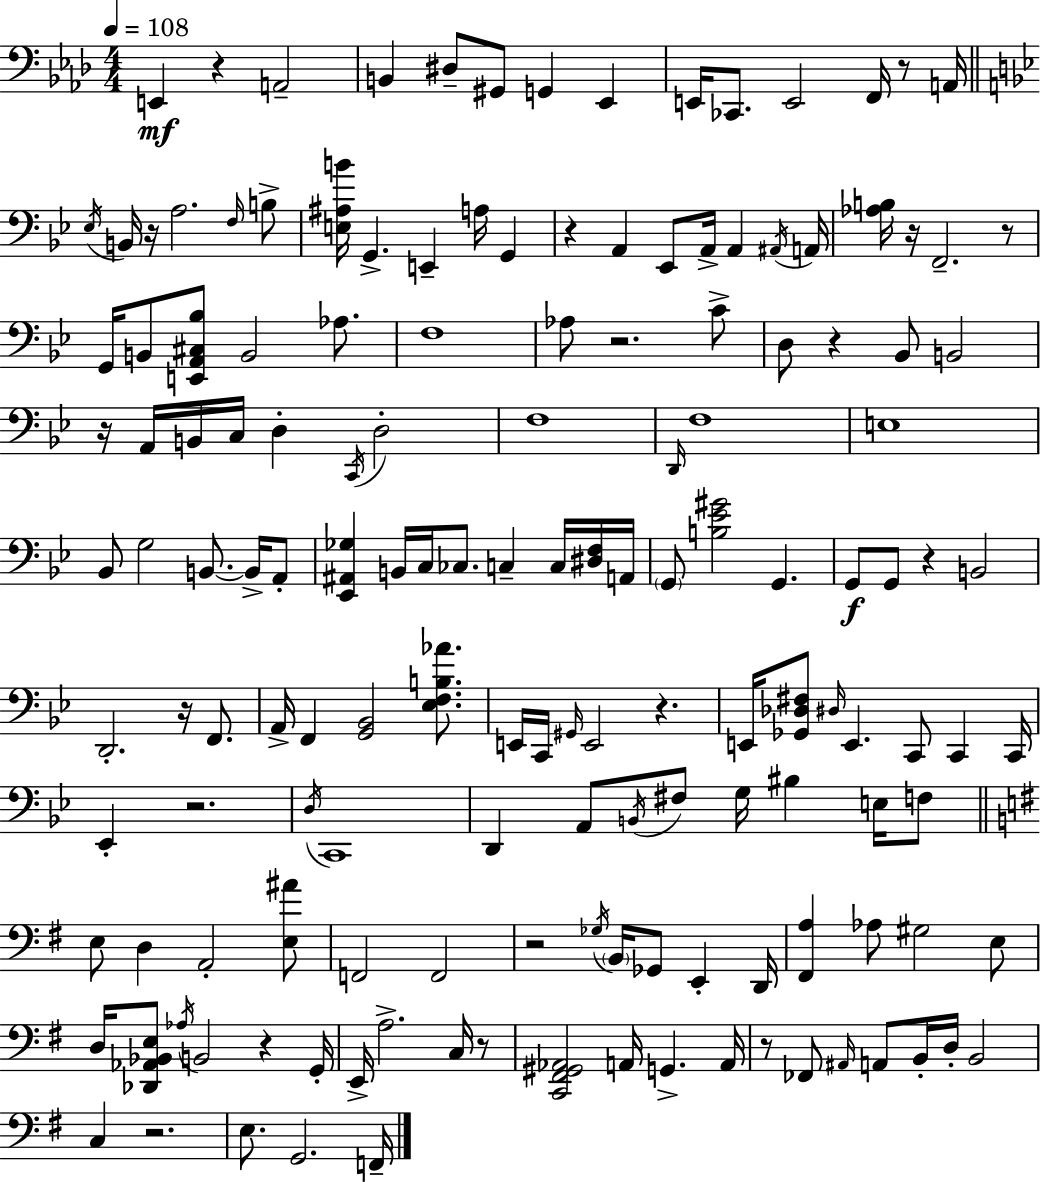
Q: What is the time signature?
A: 4/4